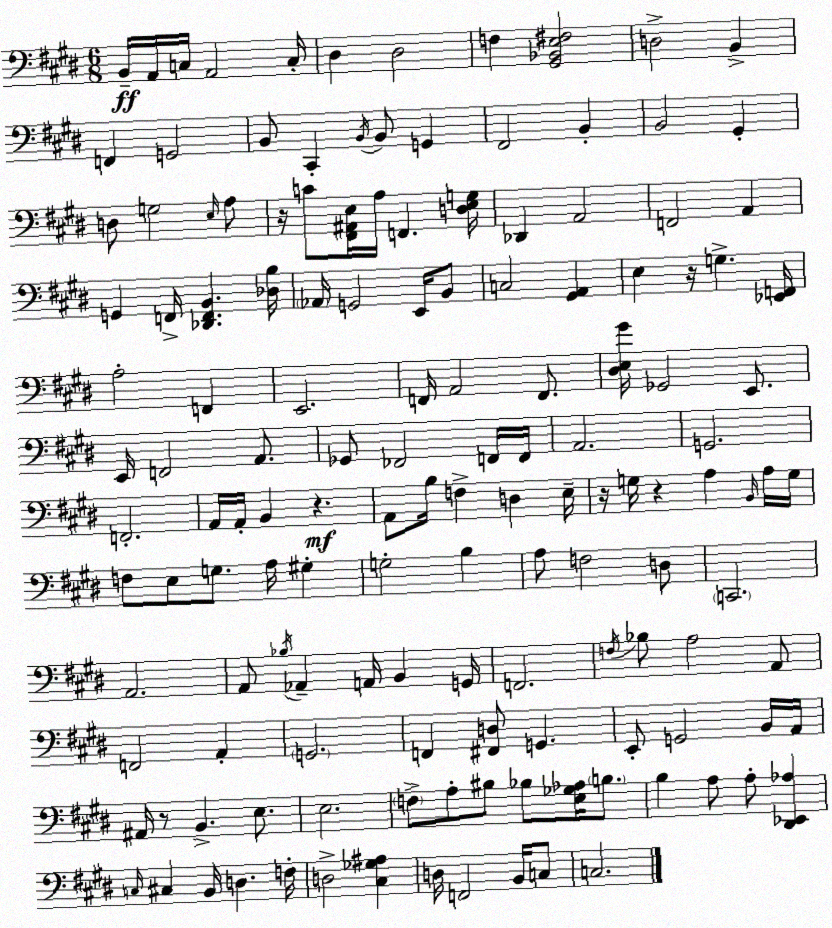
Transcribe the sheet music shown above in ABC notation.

X:1
T:
M:6/8
L:1/8
K:E clef=bass
!ff!!tenuto!B,,/2 A,,/2 =C,/2 A,,4 .=C,/2 | D,2 D,4 | =F,2 [G,,_B,,E,^F,]4 | !accent!=D,4 !accent!B,,2 |
=F,,2 =G,,4 | B,, .C,,2 {/B,,/2} B,, =G,,2 | F,,4 .B,,2 | B,,4 .G,,2 |
=D, =G,4 {E,/2} A, | z/2 =C [F,,^A,,E,]/2 =A,/2 =F,,3 [=D,E,=G,]/2 | _D,,2 A,,4 | =F,,4 A,,2 |
=G,,2 !accent!=F,,/2 [_D,,=F,,B,,]3 [_D,B,]/2 | _A,,/2 =G,,4 E,,/2 B,, | =C,4 [G,,A,,]2 | E,2 z/2 !accent!=G,3 [_E,,=F,,]/2 |
.A,4 =F,,2 | E,,6 | =F,,/2 A,,4 =F,,3/2 | [D,E,G]/2 _G,,4 E,,3/2 |
E,,/2 =F,,4 A,,3/2 | _G,, _F,,4 =F,,/2 =F,,/2 | A,,6 | =G,,6 |
.=F,,6 | A,,/2 .A,,/2 B,,2 !mf!z3 | A,, B,/2 !accent!=F,2 =D,2 !tenuto!E,/2 | z/2 =G,/2 z2 A,2 {B,,/2} A,/2 =G,/2 |
=F, E, =G,3/2 A,/2 .^G,2 | .=G,4 B,2 | A, =F,4 =D, | =C,,6 |
A,,6 | A,, {/_B,/2} !tenuto!_A,,2 =A,,/2 =B,,2 =G,,/2 | =F,,6 | {/=F,/2} _B, A,4 A,, |
=F,,4 .A,,2 | =G,,6 | =F,,2 [^F,,=D,] =G,,3 | .E,, =G,,4 B,,/2 A,,/2 |
^A,,/2 z !accent!B,,3 E,3/2 | E,6 | !accent!=F, .A, ^B, _B, [E,_G,_A,]/2 =B,3/2 | B,2 A, .A, [D,,_E,,_A,]2 |
{=C,/2} ^C,2 B,,/2 =D,3 .=F,/2 | !accent!=D,4 [C,_G,^A,]2 | =D,/2 =F,,4 B,,/2 =C, | =C,6 |]